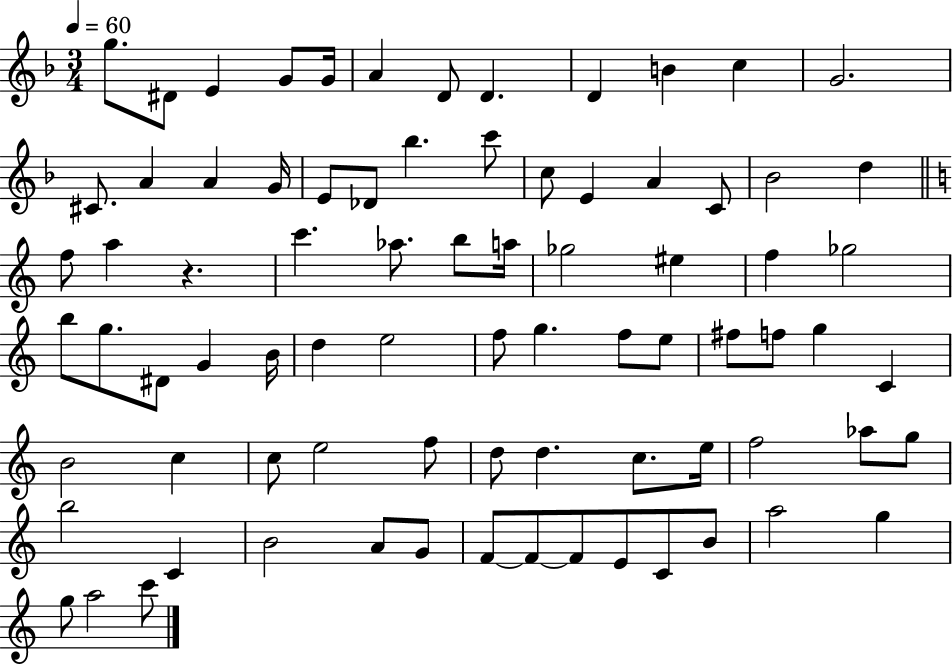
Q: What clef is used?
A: treble